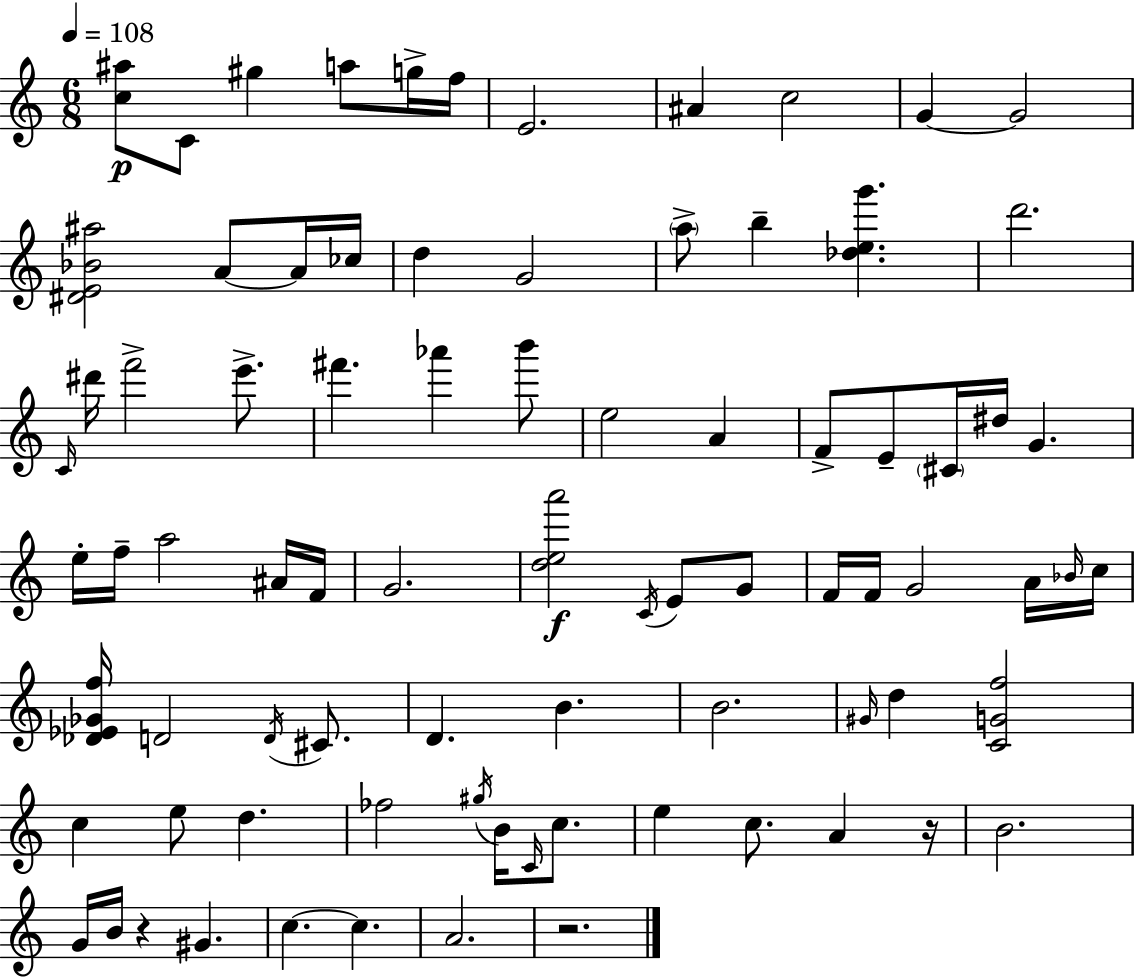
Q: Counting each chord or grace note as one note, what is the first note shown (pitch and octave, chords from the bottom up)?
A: [C5,A#5]